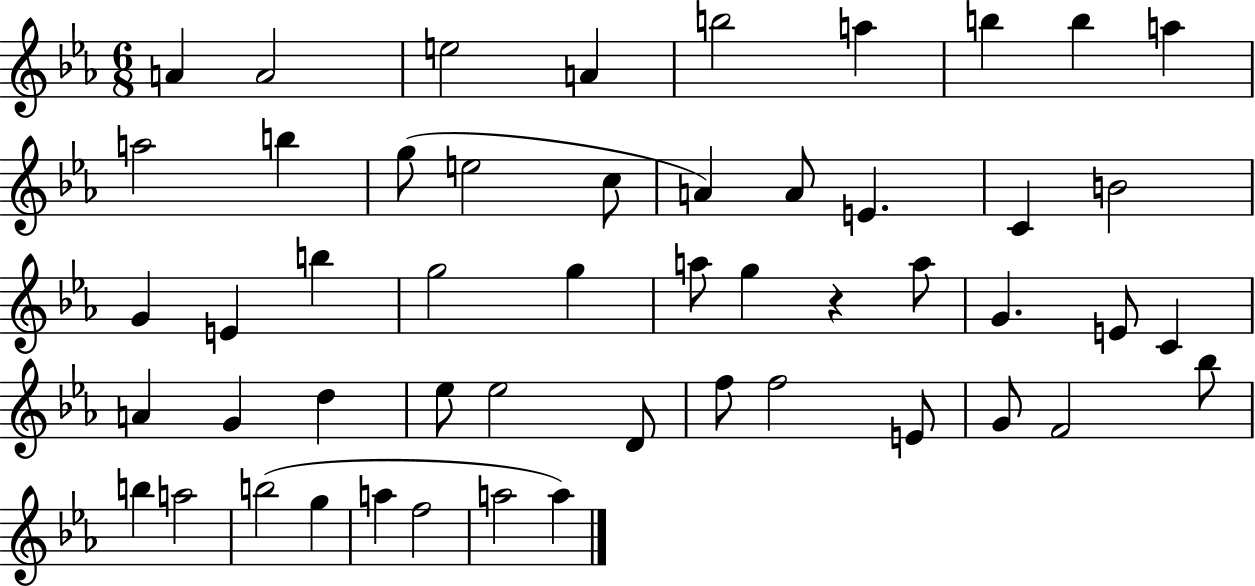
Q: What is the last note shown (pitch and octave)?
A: A5